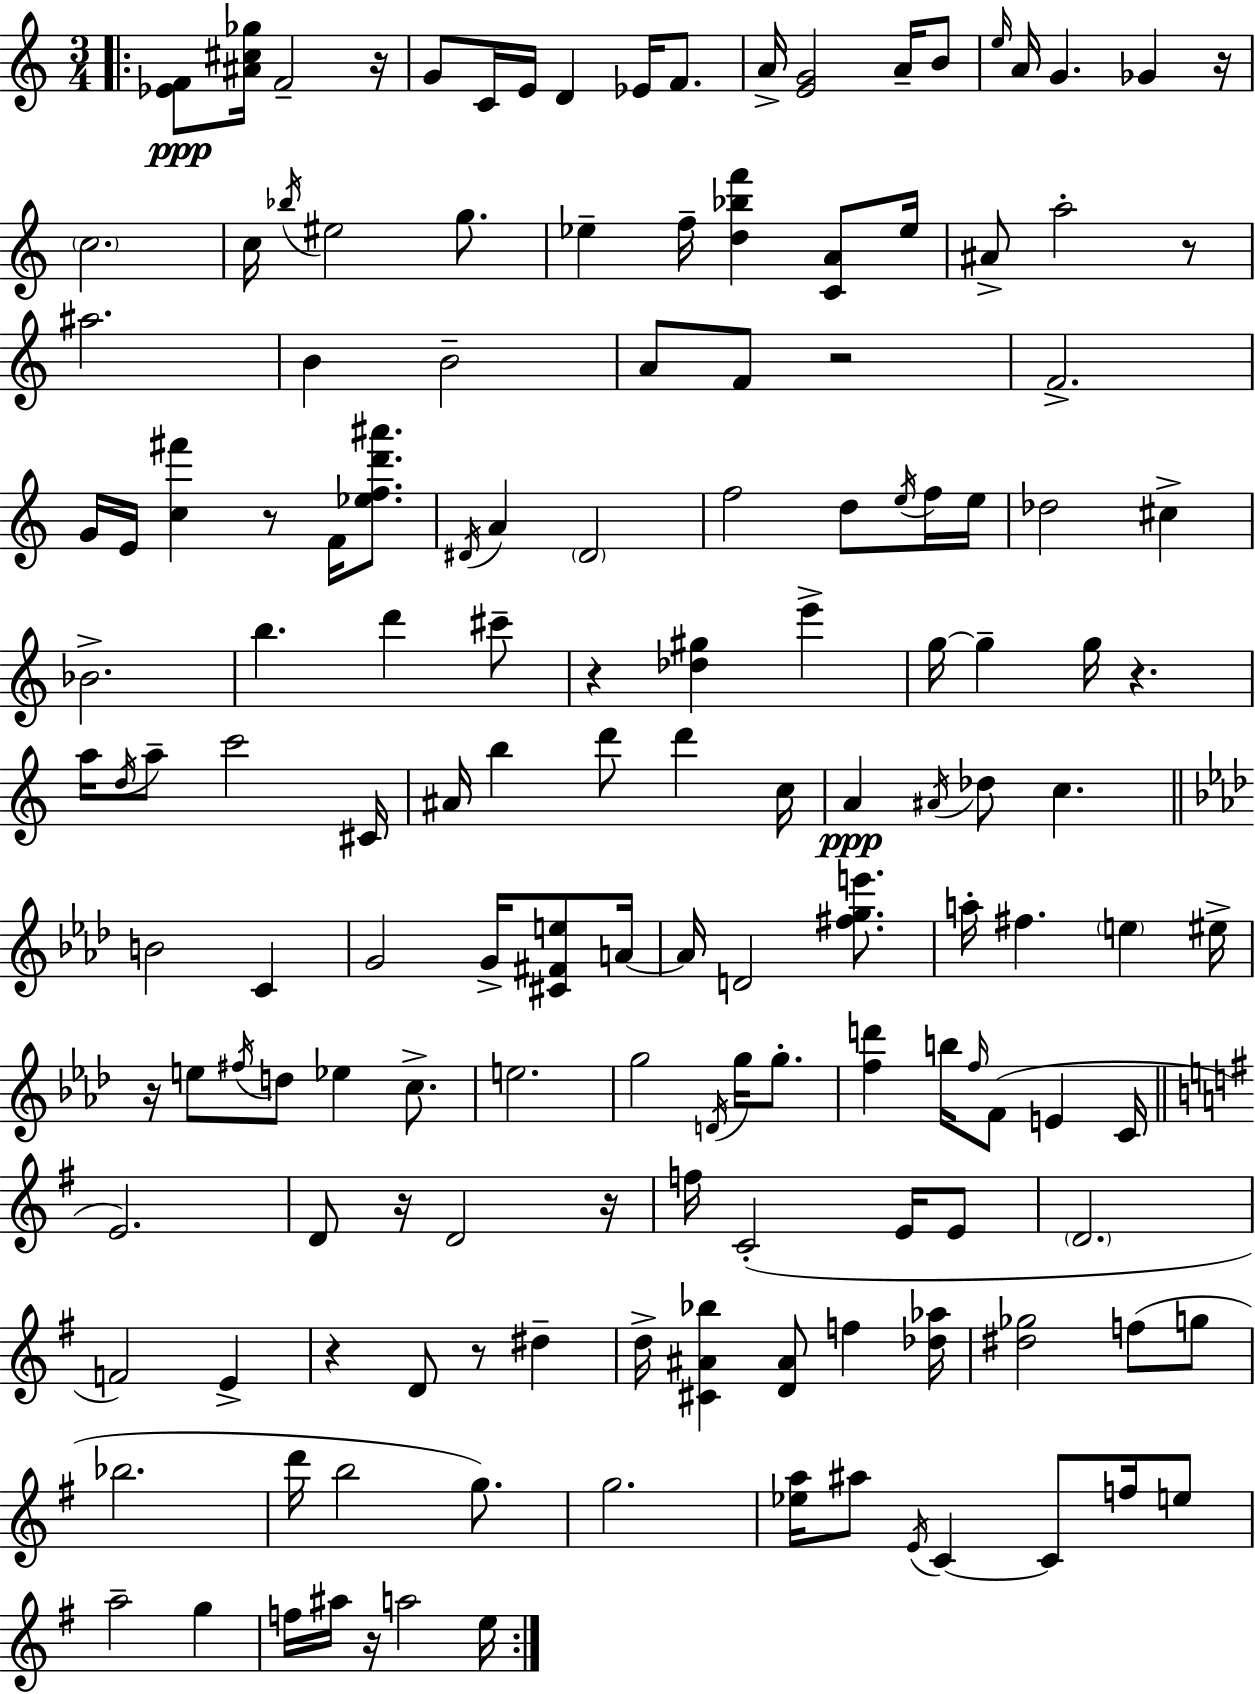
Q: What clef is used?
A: treble